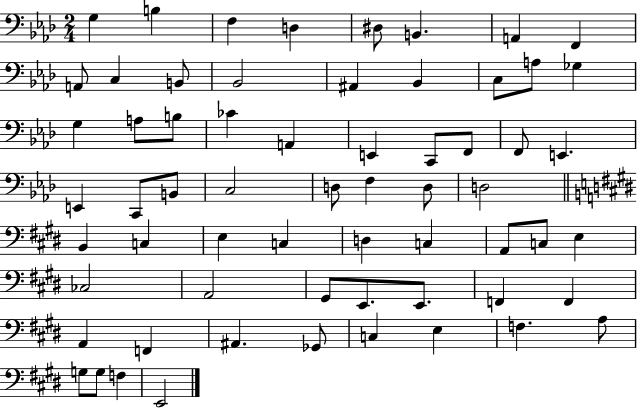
{
  \clef bass
  \numericTimeSignature
  \time 2/4
  \key aes \major
  g4 b4 | f4 d4 | dis8 b,4. | a,4 f,4 | \break a,8 c4 b,8 | bes,2 | ais,4 bes,4 | c8 a8 ges4 | \break g4 a8 b8 | ces'4 a,4 | e,4 c,8 f,8 | f,8 e,4. | \break e,4 c,8 b,8 | c2 | d8 f4 d8 | d2 | \break \bar "||" \break \key e \major b,4 c4 | e4 c4 | d4 c4 | a,8 c8 e4 | \break ces2 | a,2 | gis,8 e,8. e,8. | f,4 f,4 | \break a,4 f,4 | ais,4. ges,8 | c4 e4 | f4. a8 | \break g8 g8 f4 | e,2 | \bar "|."
}